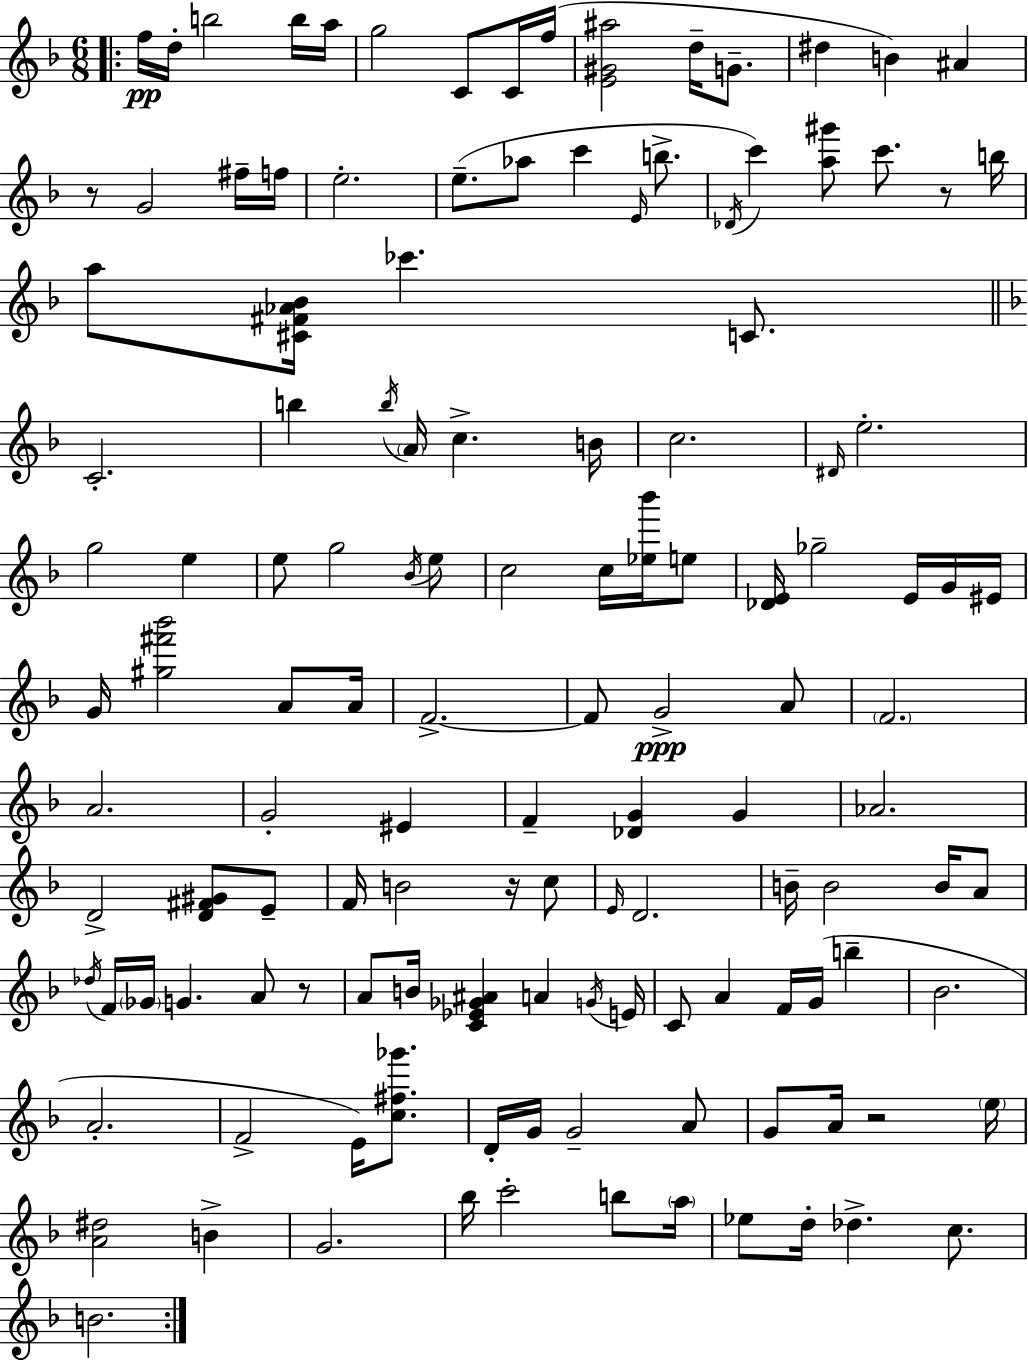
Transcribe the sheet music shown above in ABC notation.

X:1
T:
M:6/8
L:1/8
K:F
|: !pp!f/2 .d/2 =b4 =b/2 a/2 | g4 C C/2 (f/2 | [E^G^a]4 !tenuto!d/2 !tenuto!=G3/2 | ^d2 =B2) ^A2 |
z G4 !tenuto!^f/2 =f/2 | .e6 | (!tenuto!e3/2 _a c'2 {E/2} !accent!=b3/2 | {/_D/2} c'2) [a^g'] c'3/2 z =b/2 |
a [^C^F_AB]/2 _c'3 =C3/2 ||
K:Dm
.C6 | =b2 {/=b/2} A/2 !accent!c3 =B/2 | c6 | {^D/2} .e6 |
g4 e2 | e g4 {/B/2} e | c4 c/2 [_eb']/2 =e | [_DE]/2 !tenuto!_g4 E/2 =G/2 ^E/2 |
G/2 [^g^f'b']4 A A/2 | !accent!F6- | F !ppp!!accent!G4 A | F6 |
A6 | .G4 ^E2 | !tenuto!F2 [_DG]2 G2 | _A6 |
!accent!D4 [D^F^G] !tenuto!E | F/2 =B4 z/2 c | {E/2} D6 | !tenuto!=B/2 =B4 =B/2 A |
{/_d/2} F/2 _G/2 =G3 A z | A =B/2 [C_E_G^A]2 =A2 {/=G/2} =E/2 | C A2 F/2 (G/2 !tenuto!=b2 | B6 |
.A6 | !accent!F4 E/2) [c^f_g']3/2 | .D/2 G/2 !tenuto!G4 A | G A/2 z4 e/2 |
[A^d]4 !accent!=B2 | G6 | b/2 .c'4 =b a/2 | _e .d/2 !accent!_d3 c3/2 |
=B6 :|